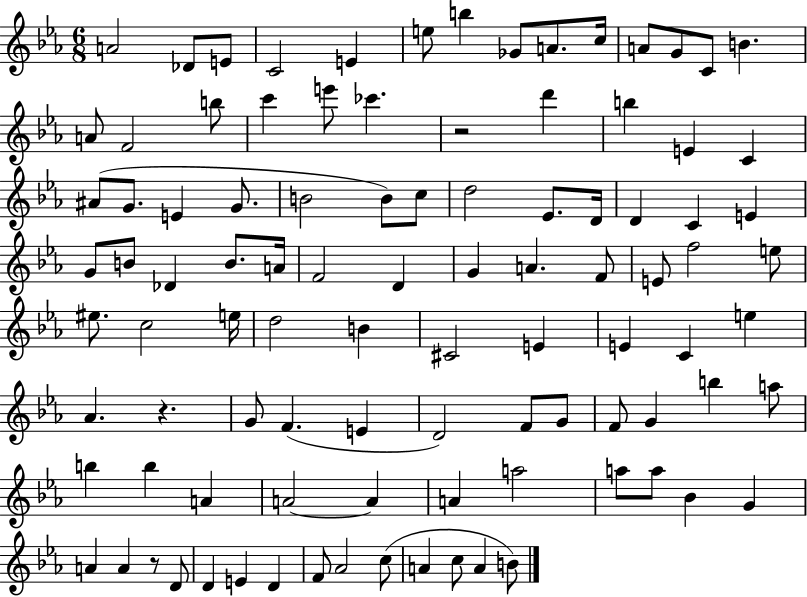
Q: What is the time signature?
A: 6/8